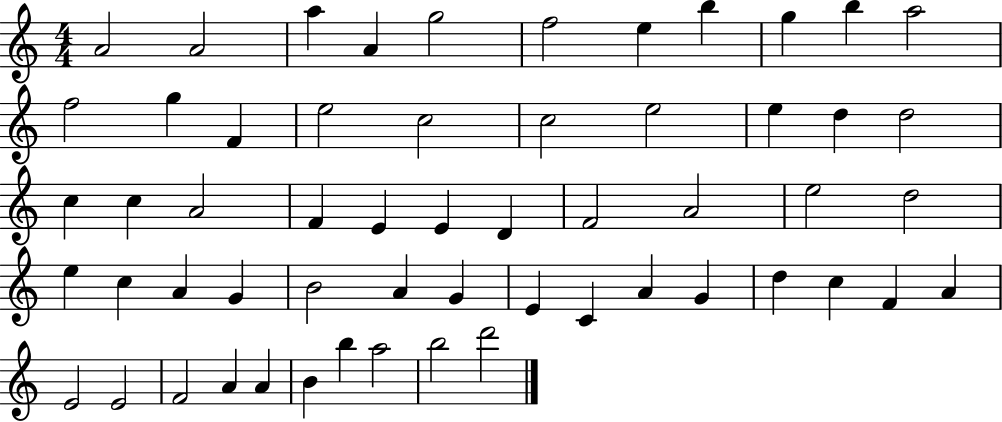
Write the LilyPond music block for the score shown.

{
  \clef treble
  \numericTimeSignature
  \time 4/4
  \key c \major
  a'2 a'2 | a''4 a'4 g''2 | f''2 e''4 b''4 | g''4 b''4 a''2 | \break f''2 g''4 f'4 | e''2 c''2 | c''2 e''2 | e''4 d''4 d''2 | \break c''4 c''4 a'2 | f'4 e'4 e'4 d'4 | f'2 a'2 | e''2 d''2 | \break e''4 c''4 a'4 g'4 | b'2 a'4 g'4 | e'4 c'4 a'4 g'4 | d''4 c''4 f'4 a'4 | \break e'2 e'2 | f'2 a'4 a'4 | b'4 b''4 a''2 | b''2 d'''2 | \break \bar "|."
}